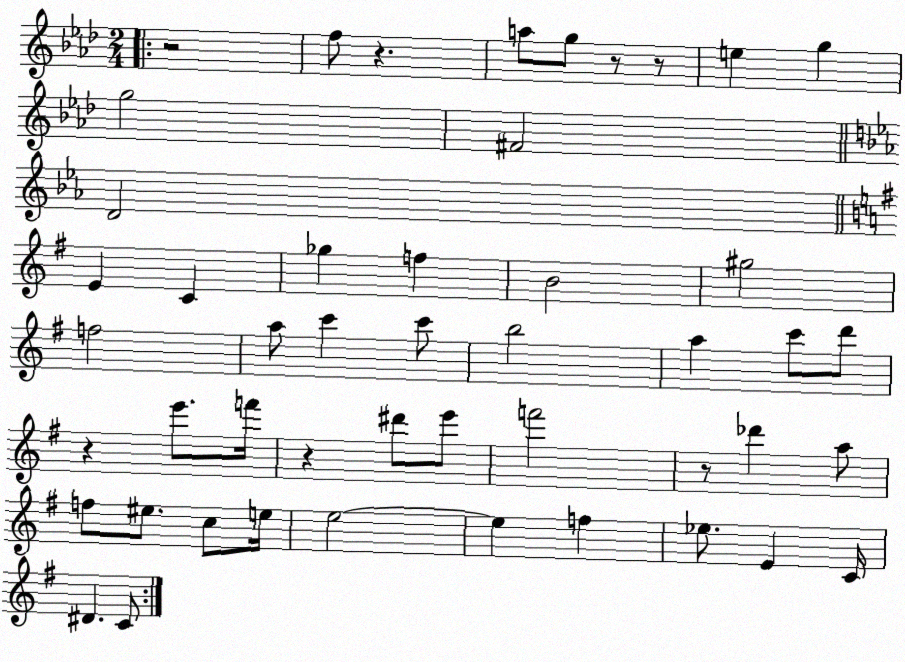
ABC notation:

X:1
T:
M:2/4
L:1/8
K:Ab
|: z4 | f z3 | =a g z z | =e2 g2 |
g4 | ^F4 ||
K:Eb
D4 ||
K:Em
E2 C2 | _g2 =f2 | B4 | ^g4 |
=f4 | a c'2 c' | b4 | a2 c' d' |
z2 e'3/2 =f'/2 | z2 ^d' e' | =f'4 | z _d'2 a |
=f ^e3/2 c =e/2 | e4- | e2 =f2 | _e3/2 =E2 C/2 |
^D3 C :|